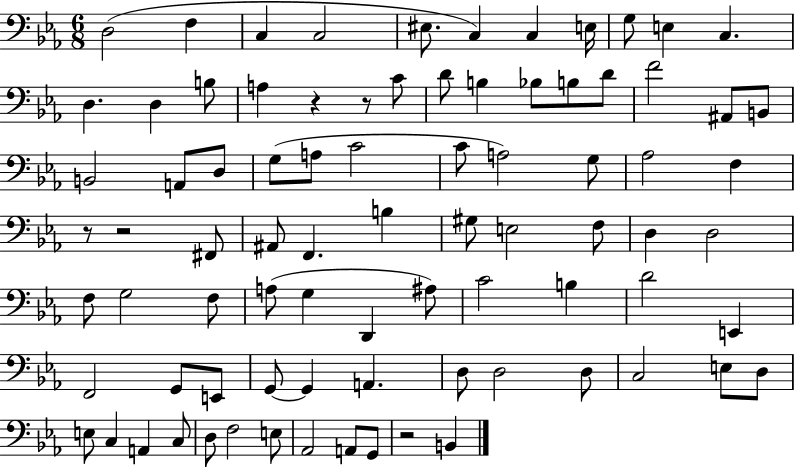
D3/h F3/q C3/q C3/h E#3/e. C3/q C3/q E3/s G3/e E3/q C3/q. D3/q. D3/q B3/e A3/q R/q R/e C4/e D4/e B3/q Bb3/e B3/e D4/e F4/h A#2/e B2/e B2/h A2/e D3/e G3/e A3/e C4/h C4/e A3/h G3/e Ab3/h F3/q R/e R/h F#2/e A#2/e F2/q. B3/q G#3/e E3/h F3/e D3/q D3/h F3/e G3/h F3/e A3/e G3/q D2/q A#3/e C4/h B3/q D4/h E2/q F2/h G2/e E2/e G2/e G2/q A2/q. D3/e D3/h D3/e C3/h E3/e D3/e E3/e C3/q A2/q C3/e D3/e F3/h E3/e Ab2/h A2/e G2/e R/h B2/q